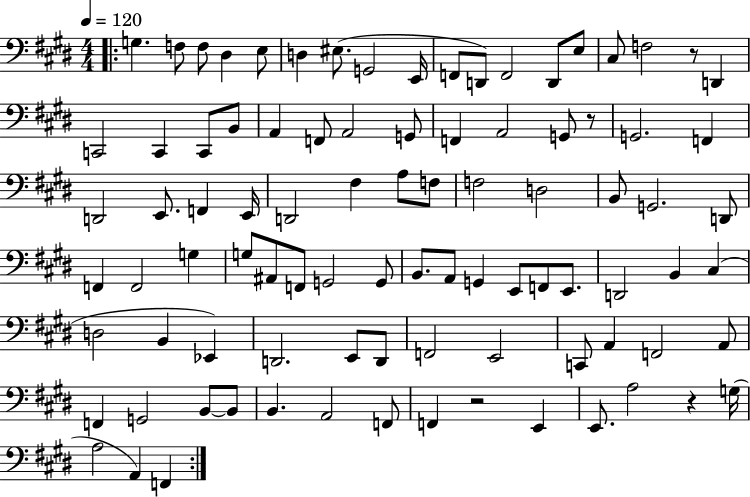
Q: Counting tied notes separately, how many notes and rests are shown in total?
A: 91